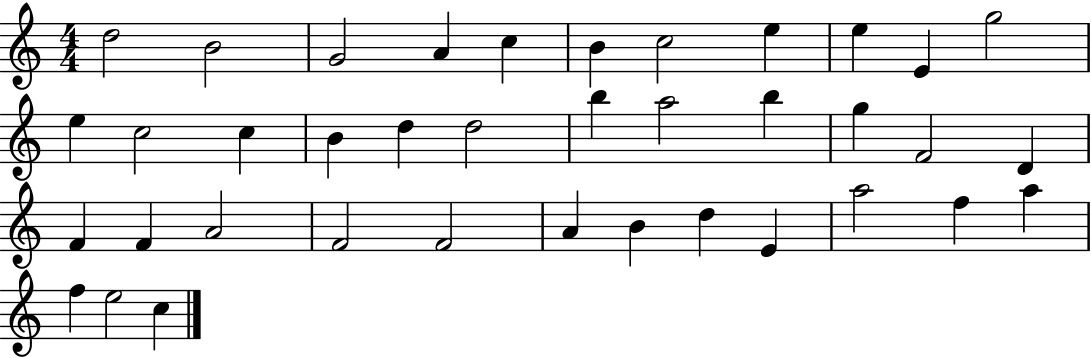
D5/h B4/h G4/h A4/q C5/q B4/q C5/h E5/q E5/q E4/q G5/h E5/q C5/h C5/q B4/q D5/q D5/h B5/q A5/h B5/q G5/q F4/h D4/q F4/q F4/q A4/h F4/h F4/h A4/q B4/q D5/q E4/q A5/h F5/q A5/q F5/q E5/h C5/q